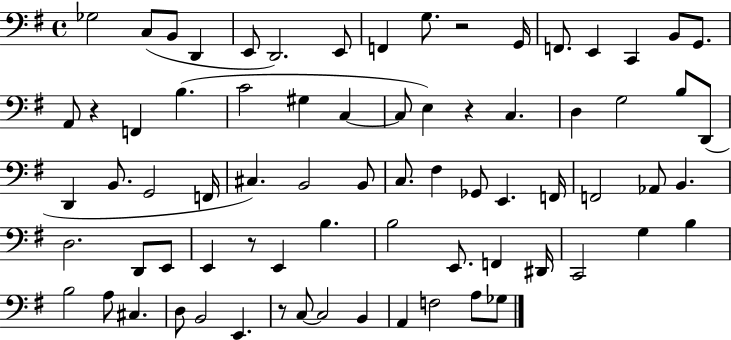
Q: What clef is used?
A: bass